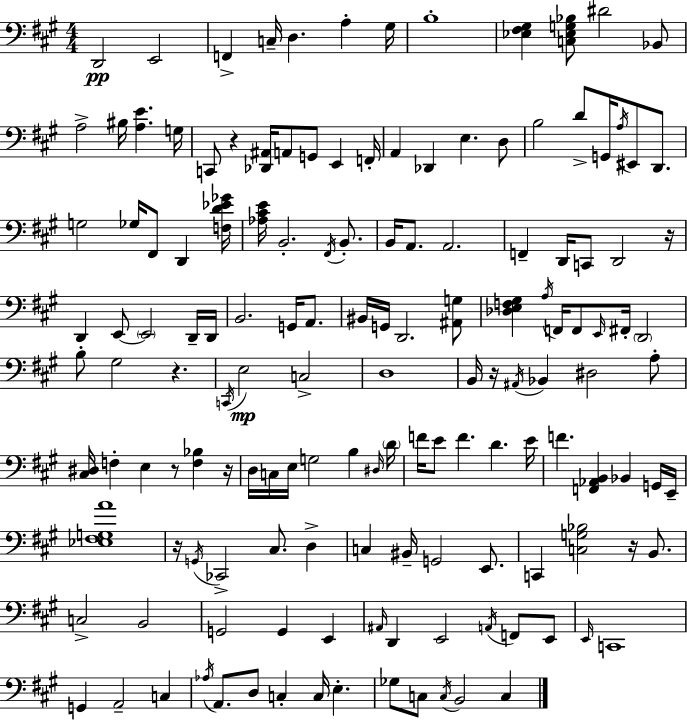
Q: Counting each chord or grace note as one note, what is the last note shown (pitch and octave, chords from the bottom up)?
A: C3